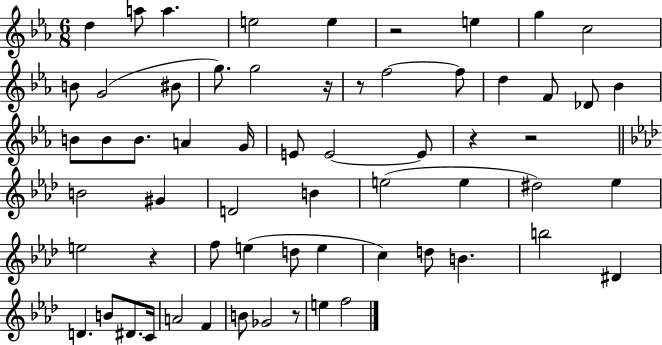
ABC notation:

X:1
T:
M:6/8
L:1/8
K:Eb
d2 =a =a3 | =e4 =e2 | z4 =e2 | g2 c4 |
=B (G4 ^B | g3/2) g4 z/2 | z f4- f | d2 F _D B2 |
=B =B =B3/2 =A2 G/2 | =E =E4- =E | z2 z4 ||
K:Ab
=B4 ^G2 | =D4 =B2 | (=e4 =e2 | ^d4) e2 |
=e4 z2 | f (=e2 =d =e2 | c2) =d =B3 | =b4 ^D2 |
=D3 =B ^D3/2 C/2 | =A4 F2 | =B _G4 z | =e2 f4 |]